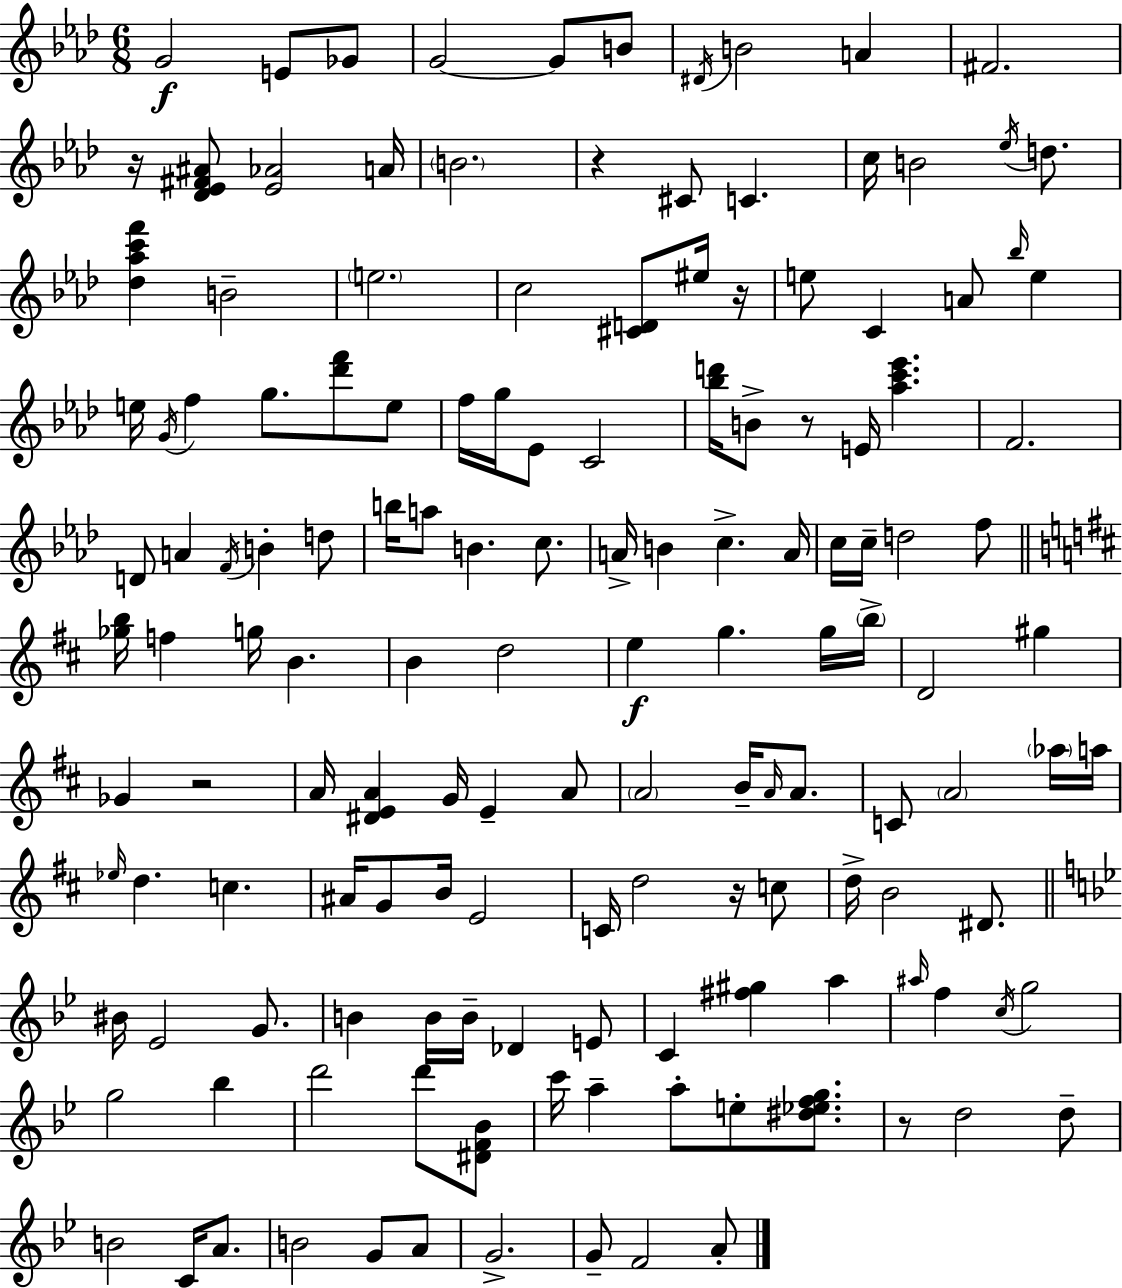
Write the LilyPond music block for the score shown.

{
  \clef treble
  \numericTimeSignature
  \time 6/8
  \key f \minor
  g'2\f e'8 ges'8 | g'2~ g'8 b'8 | \acciaccatura { dis'16 } b'2 a'4 | fis'2. | \break r16 <des' ees' fis' ais'>8 <ees' aes'>2 a'16 | \parenthesize b'2. | r4 cis'8 c'4. | c''16 b'2 \acciaccatura { ees''16 } d''8. | \break <des'' aes'' c''' f'''>4 b'2-- | \parenthesize e''2. | c''2 <cis' d'>8 eis''16 r16 | e''8 c'4 a'8 \grace { bes''16 } e''4 | \break e''16 \acciaccatura { g'16 } f''4 g''8. <des''' f'''>8 e''8 | f''16 g''16 ees'8 c'2 | <bes'' d'''>16 b'8-> r8 e'16 <aes'' c''' ees'''>4. | f'2. | \break d'8 a'4 \acciaccatura { f'16 } b'4-. d''8 | b''16 a''8 b'4. c''8. | a'16-> b'4 c''4.-> a'16 | c''16 c''16-- d''2 f''8 | \break \bar "||" \break \key d \major <ges'' b''>16 f''4 g''16 b'4. | b'4 d''2 | e''4\f g''4. g''16 \parenthesize b''16-> | d'2 gis''4 | \break ges'4 r2 | a'16 <dis' e' a'>4 g'16 e'4-- a'8 | \parenthesize a'2 b'16-- \grace { a'16 } a'8. | c'8 \parenthesize a'2 \parenthesize aes''16 a''16 | \break \grace { ees''16 } d''4. c''4. | ais'16 g'8 b'16 e'2 | c'16 d''2 r16 c''8 | d''16-> b'2 dis'8. | \break \bar "||" \break \key g \minor bis'16 ees'2 g'8. | b'4 b'16 b'16-- des'4 e'8 | c'4 <fis'' gis''>4 a''4 | \grace { ais''16 } f''4 \acciaccatura { c''16 } g''2 | \break g''2 bes''4 | d'''2 d'''8 <dis' f' bes'>8 | c'''16 a''4-- a''8-. e''8-. <dis'' ees'' f'' g''>8. | r8 d''2 d''8-- | \break b'2 c'16 a'8. | b'2 g'8 a'8 | g'2.-> | g'8-- f'2 a'8-. | \break \bar "|."
}